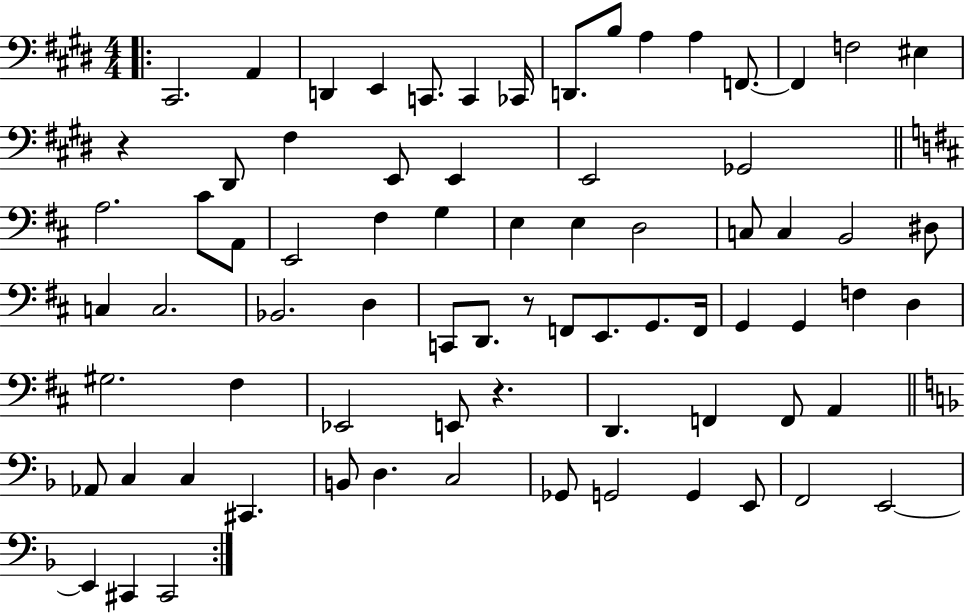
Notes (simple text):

C#2/h. A2/q D2/q E2/q C2/e. C2/q Cb2/s D2/e. B3/e A3/q A3/q F2/e. F2/q F3/h E#3/q R/q D#2/e F#3/q E2/e E2/q E2/h Gb2/h A3/h. C#4/e A2/e E2/h F#3/q G3/q E3/q E3/q D3/h C3/e C3/q B2/h D#3/e C3/q C3/h. Bb2/h. D3/q C2/e D2/e. R/e F2/e E2/e. G2/e. F2/s G2/q G2/q F3/q D3/q G#3/h. F#3/q Eb2/h E2/e R/q. D2/q. F2/q F2/e A2/q Ab2/e C3/q C3/q C#2/q. B2/e D3/q. C3/h Gb2/e G2/h G2/q E2/e F2/h E2/h E2/q C#2/q C#2/h